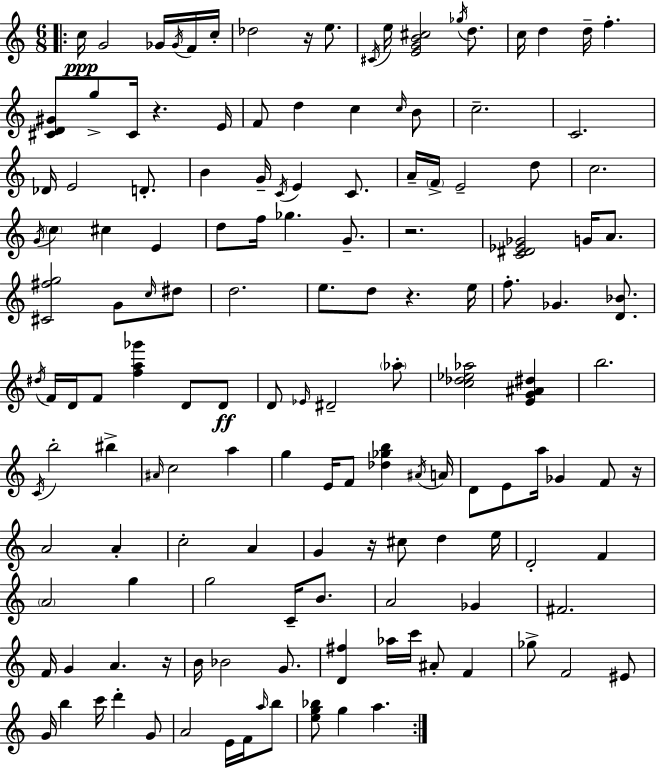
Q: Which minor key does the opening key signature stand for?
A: A minor